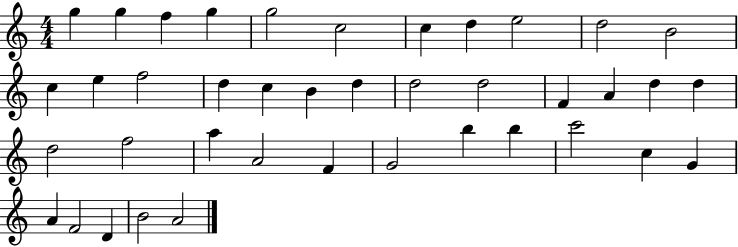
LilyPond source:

{
  \clef treble
  \numericTimeSignature
  \time 4/4
  \key c \major
  g''4 g''4 f''4 g''4 | g''2 c''2 | c''4 d''4 e''2 | d''2 b'2 | \break c''4 e''4 f''2 | d''4 c''4 b'4 d''4 | d''2 d''2 | f'4 a'4 d''4 d''4 | \break d''2 f''2 | a''4 a'2 f'4 | g'2 b''4 b''4 | c'''2 c''4 g'4 | \break a'4 f'2 d'4 | b'2 a'2 | \bar "|."
}